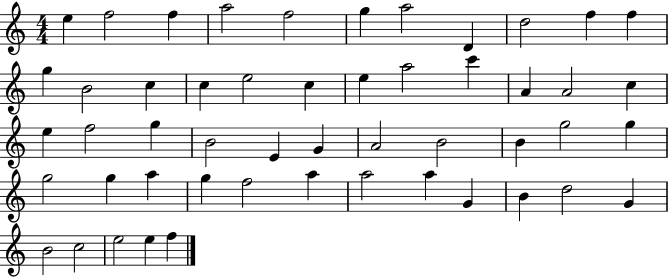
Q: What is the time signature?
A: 4/4